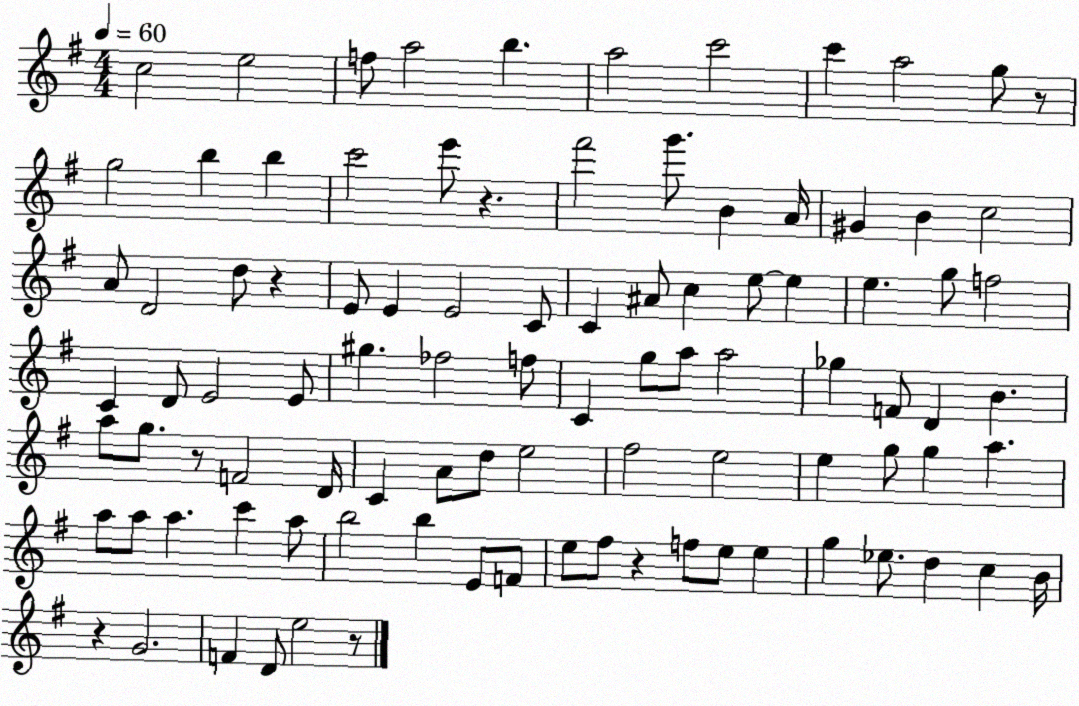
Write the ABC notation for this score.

X:1
T:
M:4/4
L:1/8
Q:1/4=60
K:G
c4 e4 | =f a4 b3 | a4 c'4 | c'2 a4 g z |
g4 b2 b2 | c'4 e' z3 | f'4 g'3/2 B2 A/2 | ^G2 B2 c4 |
A D4 d z2 | E E2 E4 C | C2 ^A c2 e- e2 | e3 g =f4 |
C2 D E4 E | ^g3 _f4 =f | C2 g a a4 | _g2 =F D2 B3 |
a g3/2 z =F4 D/2 | C2 A d e4 | f4 e4 | e2 g g2 a3 |
a a a3 c'2 a | b4 b2 E =F | e f z2 =f e e2 | g2 _e3/2 d2 c2 B/2 |
z2 G6 | =F2 D e4 z |]